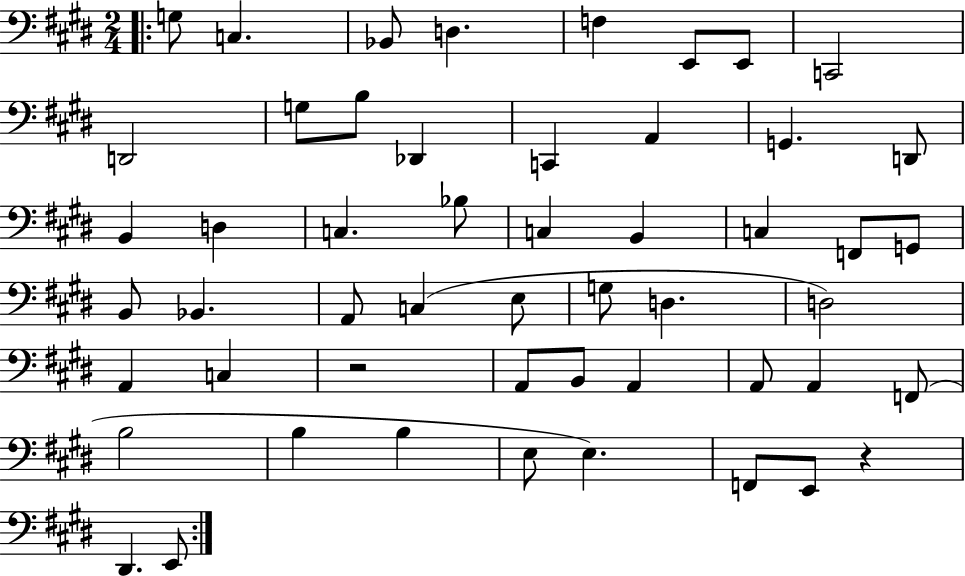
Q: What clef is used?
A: bass